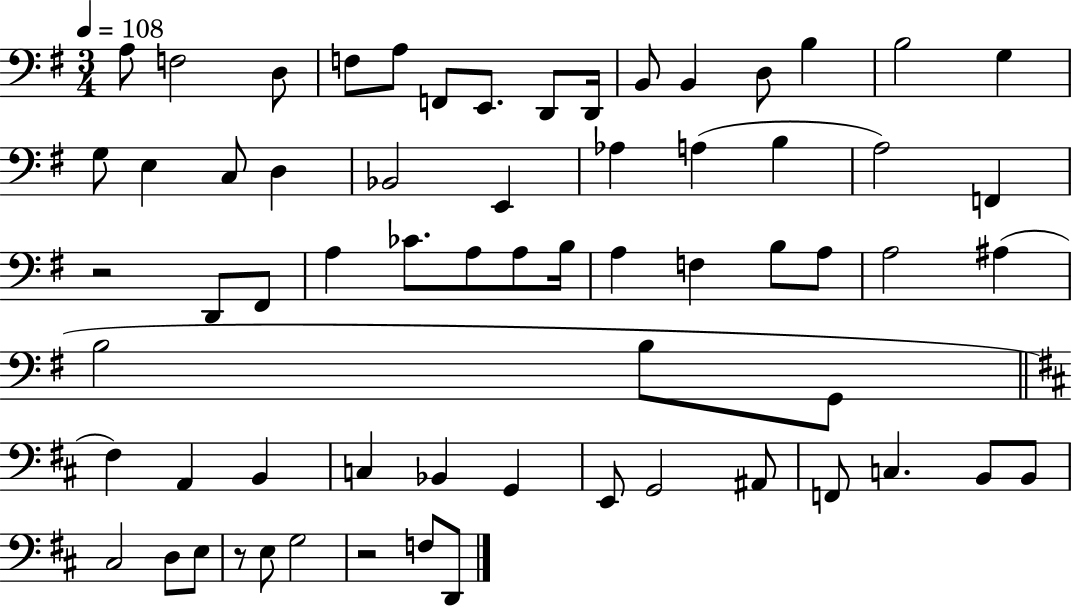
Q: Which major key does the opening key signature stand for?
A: G major